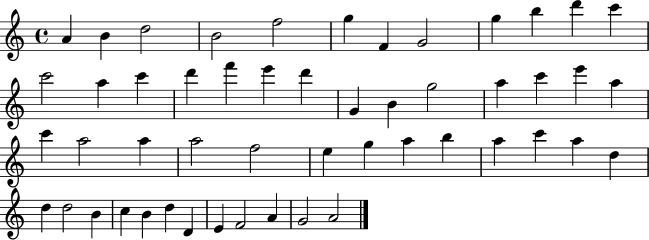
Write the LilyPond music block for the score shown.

{
  \clef treble
  \time 4/4
  \defaultTimeSignature
  \key c \major
  a'4 b'4 d''2 | b'2 f''2 | g''4 f'4 g'2 | g''4 b''4 d'''4 c'''4 | \break c'''2 a''4 c'''4 | d'''4 f'''4 e'''4 d'''4 | g'4 b'4 g''2 | a''4 c'''4 e'''4 a''4 | \break c'''4 a''2 a''4 | a''2 f''2 | e''4 g''4 a''4 b''4 | a''4 c'''4 a''4 d''4 | \break d''4 d''2 b'4 | c''4 b'4 d''4 d'4 | e'4 f'2 a'4 | g'2 a'2 | \break \bar "|."
}